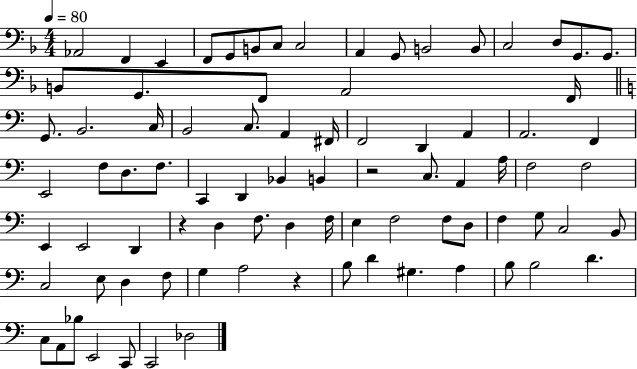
Ab2/h F2/q E2/q F2/e G2/e B2/e C3/e C3/h A2/q G2/e B2/h B2/e C3/h D3/e G2/e. G2/e. B2/e G2/e. F2/e A2/h F2/s G2/e. B2/h. C3/s B2/h C3/e. A2/q F#2/s F2/h D2/q A2/q A2/h. F2/q E2/h F3/e D3/e. F3/e. C2/q D2/q Bb2/q B2/q R/h C3/e. A2/q A3/s F3/h F3/h E2/q E2/h D2/q R/q D3/q F3/e. D3/q F3/s E3/q F3/h F3/e D3/e F3/q G3/e C3/h B2/e C3/h E3/e D3/q F3/e G3/q A3/h R/q B3/e D4/q G#3/q. A3/q B3/e B3/h D4/q. C3/e A2/e Bb3/e E2/h C2/e C2/h Db3/h